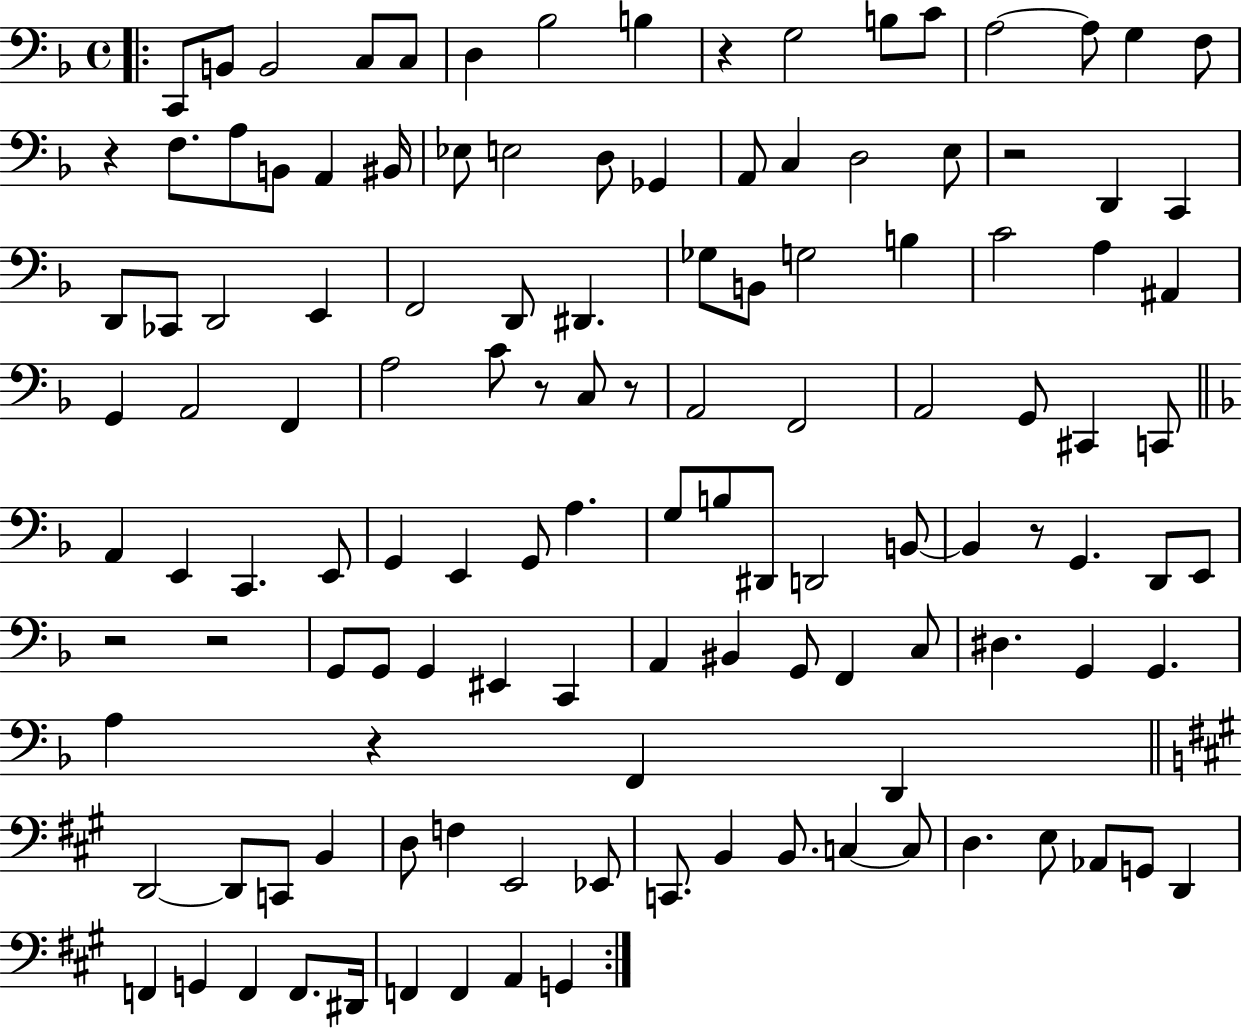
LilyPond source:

{
  \clef bass
  \time 4/4
  \defaultTimeSignature
  \key f \major
  \repeat volta 2 { \bar ".|:" c,8 b,8 b,2 c8 c8 | d4 bes2 b4 | r4 g2 b8 c'8 | a2~ a8 g4 f8 | \break r4 f8. a8 b,8 a,4 bis,16 | ees8 e2 d8 ges,4 | a,8 c4 d2 e8 | r2 d,4 c,4 | \break d,8 ces,8 d,2 e,4 | f,2 d,8 dis,4. | ges8 b,8 g2 b4 | c'2 a4 ais,4 | \break g,4 a,2 f,4 | a2 c'8 r8 c8 r8 | a,2 f,2 | a,2 g,8 cis,4 c,8 | \break \bar "||" \break \key d \minor a,4 e,4 c,4. e,8 | g,4 e,4 g,8 a4. | g8 b8 dis,8 d,2 b,8~ | b,4 r8 g,4. d,8 e,8 | \break r2 r2 | g,8 g,8 g,4 eis,4 c,4 | a,4 bis,4 g,8 f,4 c8 | dis4. g,4 g,4. | \break a4 r4 f,4 d,4 | \bar "||" \break \key a \major d,2~ d,8 c,8 b,4 | d8 f4 e,2 ees,8 | c,8. b,4 b,8. c4~ c8 | d4. e8 aes,8 g,8 d,4 | \break f,4 g,4 f,4 f,8. dis,16 | f,4 f,4 a,4 g,4 | }
}